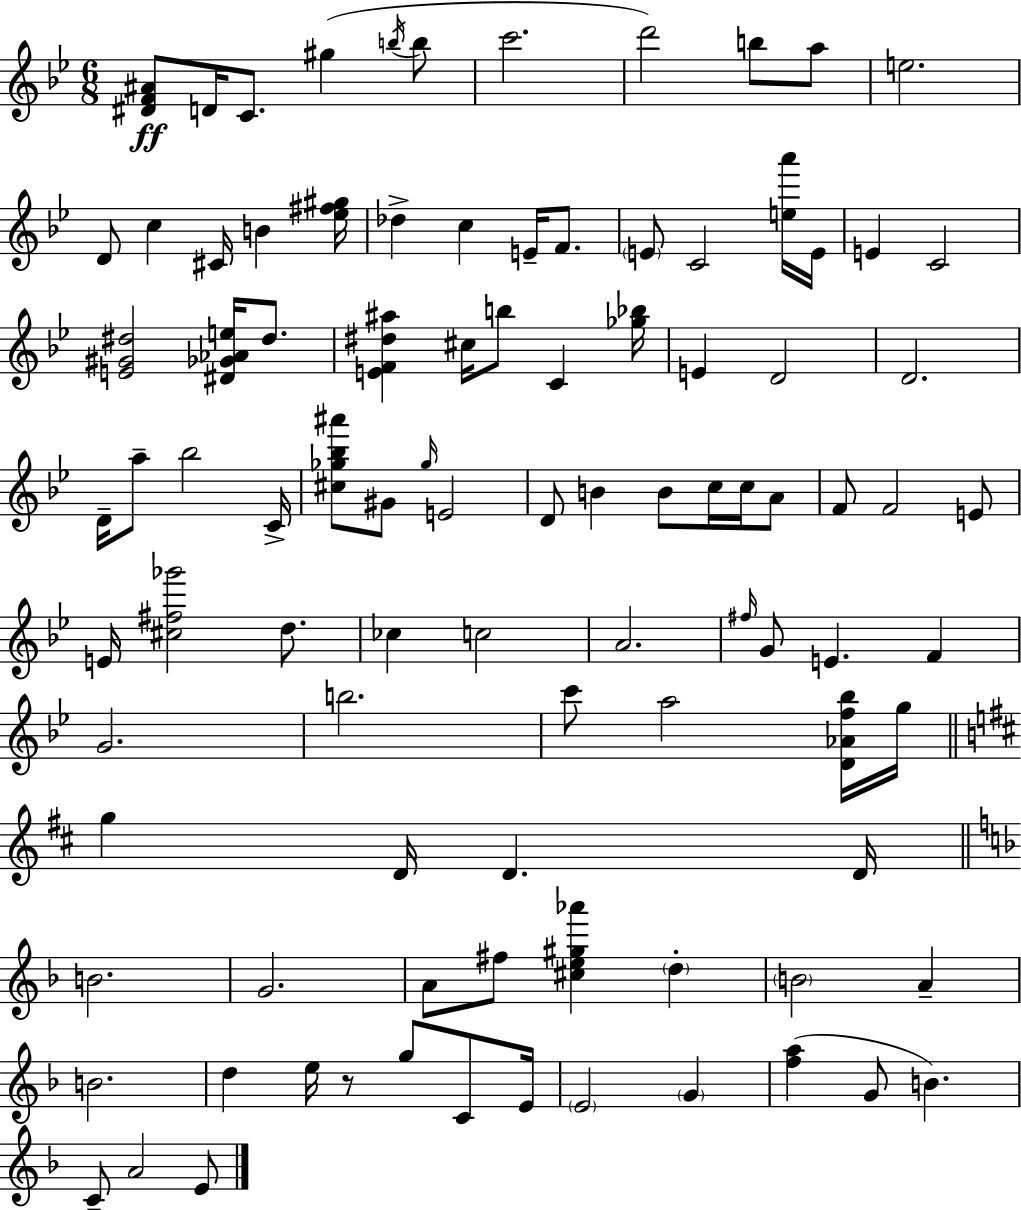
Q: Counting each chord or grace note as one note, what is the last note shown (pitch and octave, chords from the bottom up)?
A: E4